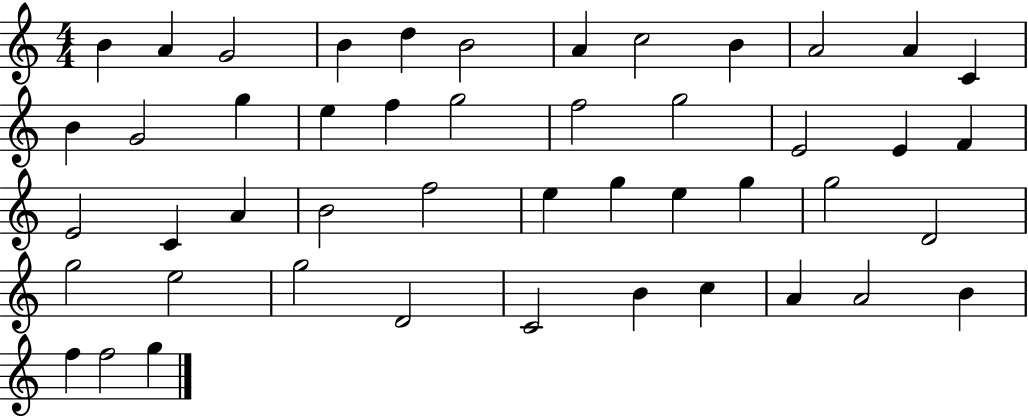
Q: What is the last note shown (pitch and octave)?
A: G5